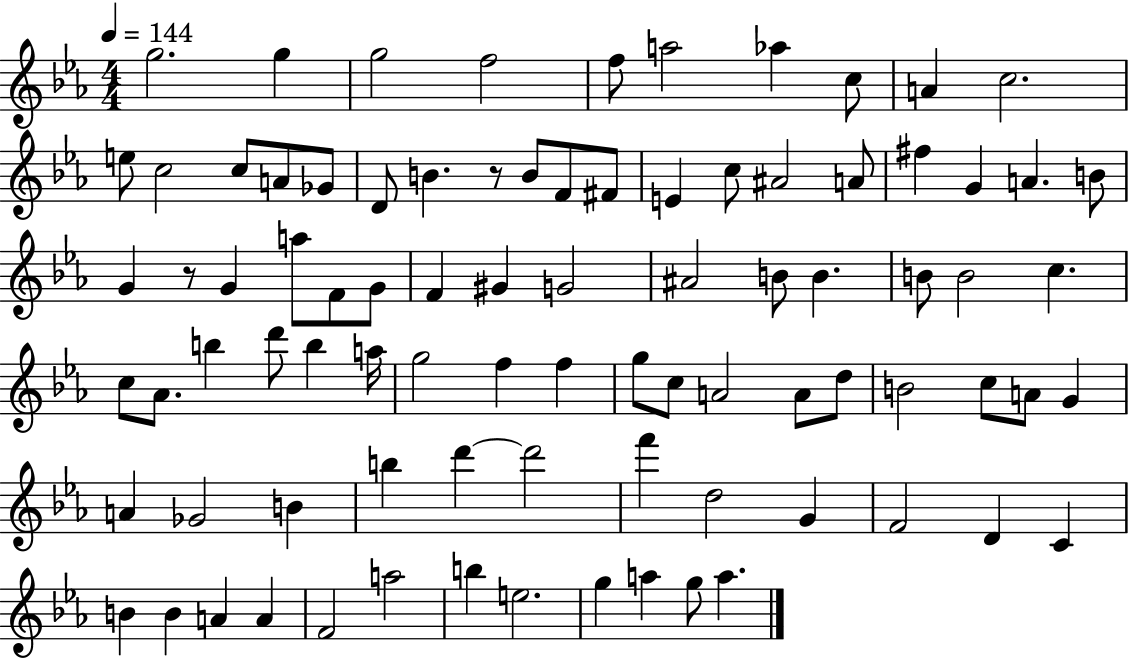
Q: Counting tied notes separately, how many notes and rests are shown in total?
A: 86